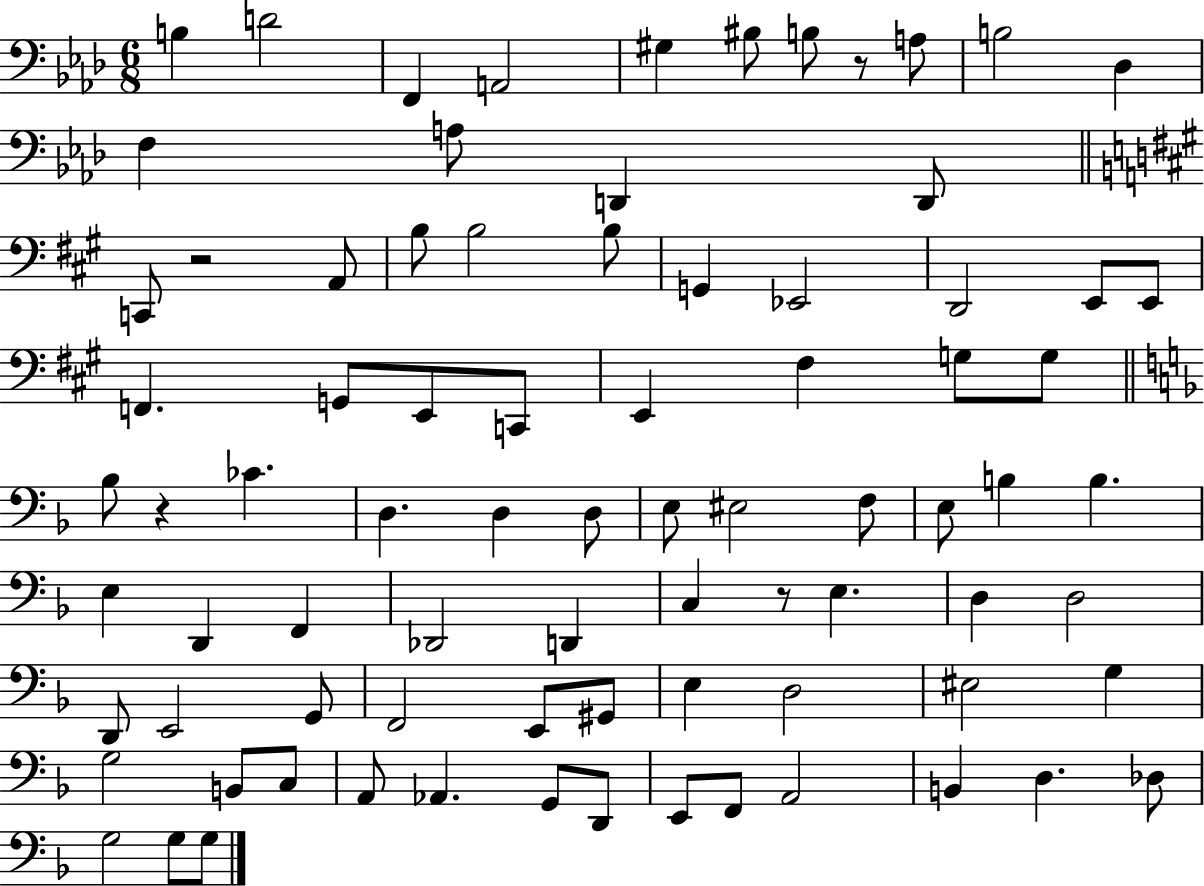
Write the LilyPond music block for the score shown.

{
  \clef bass
  \numericTimeSignature
  \time 6/8
  \key aes \major
  b4 d'2 | f,4 a,2 | gis4 bis8 b8 r8 a8 | b2 des4 | \break f4 a8 d,4 d,8 | \bar "||" \break \key a \major c,8 r2 a,8 | b8 b2 b8 | g,4 ees,2 | d,2 e,8 e,8 | \break f,4. g,8 e,8 c,8 | e,4 fis4 g8 g8 | \bar "||" \break \key f \major bes8 r4 ces'4. | d4. d4 d8 | e8 eis2 f8 | e8 b4 b4. | \break e4 d,4 f,4 | des,2 d,4 | c4 r8 e4. | d4 d2 | \break d,8 e,2 g,8 | f,2 e,8 gis,8 | e4 d2 | eis2 g4 | \break g2 b,8 c8 | a,8 aes,4. g,8 d,8 | e,8 f,8 a,2 | b,4 d4. des8 | \break g2 g8 g8 | \bar "|."
}